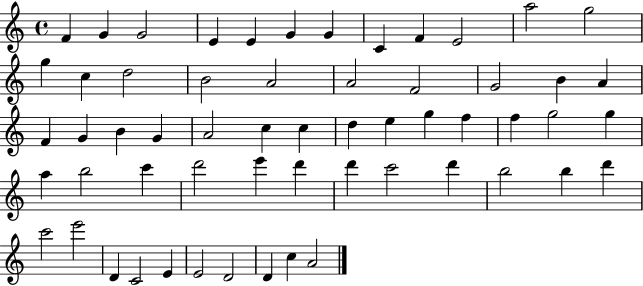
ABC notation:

X:1
T:
M:C
L:1/8
K:C
F2 G2 G4 | E2 E2 G2 G2 | C2 F2 E4 | a4 g4 |
g2 c2 d4 | B4 A4 | A4 F4 | G4 B2 A2 |
F2 G2 B2 G2 | A4 c2 c2 | d2 e2 g2 f2 | f2 g4 g2 |
a2 b4 c'2 | d'4 e'2 d'2 | d'2 c'4 d'2 | b4 b2 d'2 |
c'4 e'4 | D2 C4 E2 | E4 D4 | D2 c2 A4 |]